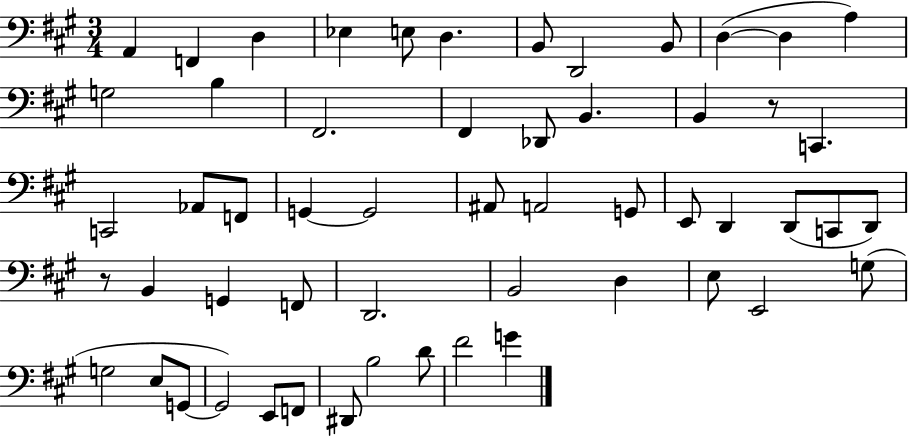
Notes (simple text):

A2/q F2/q D3/q Eb3/q E3/e D3/q. B2/e D2/h B2/e D3/q D3/q A3/q G3/h B3/q F#2/h. F#2/q Db2/e B2/q. B2/q R/e C2/q. C2/h Ab2/e F2/e G2/q G2/h A#2/e A2/h G2/e E2/e D2/q D2/e C2/e D2/e R/e B2/q G2/q F2/e D2/h. B2/h D3/q E3/e E2/h G3/e G3/h E3/e G2/e G2/h E2/e F2/e D#2/e B3/h D4/e F#4/h G4/q